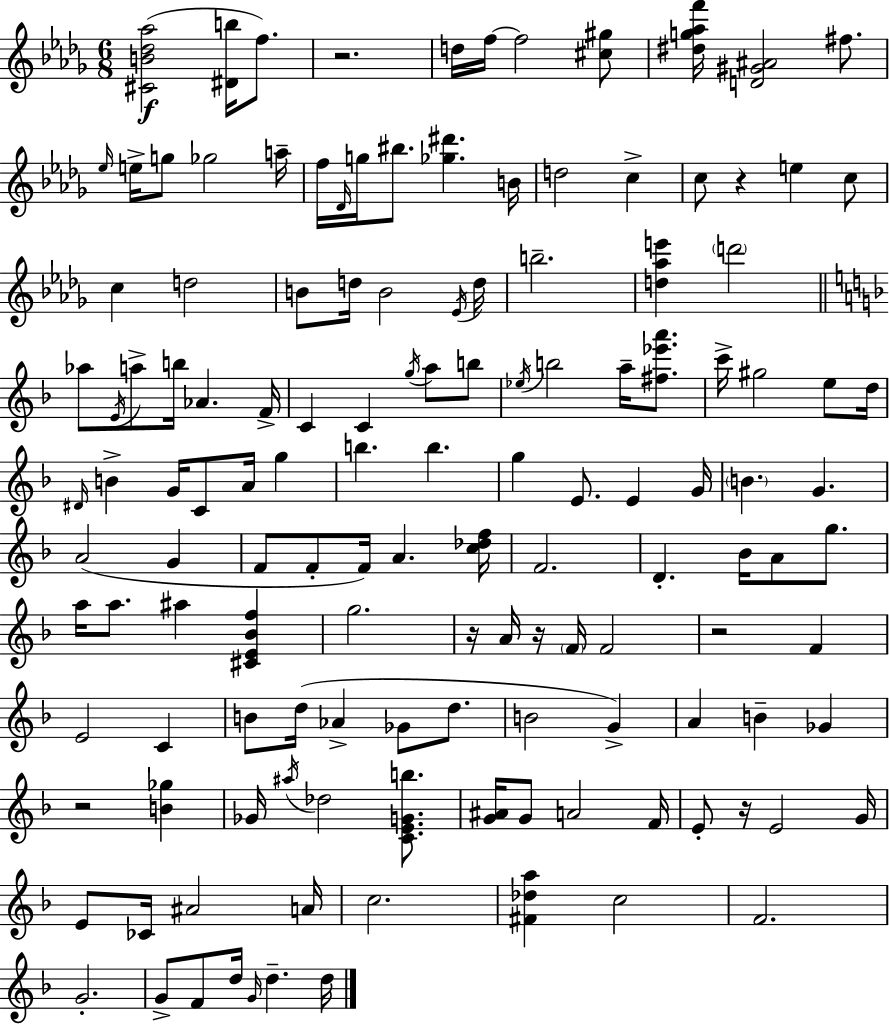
X:1
T:
M:6/8
L:1/8
K:Bbm
(!f![^C=Bda]4 [^D=b]/2 f3/2) | z6 | =d/2 f/2- f4 [^c^g] | [^d=gaf']/2 [=D^G^A]4 ^f3/2 |
{e/2} !accent!=e/2 =g _g4 !tenuto!=a/2 | f/2 {D/2} =g/2 ^b3/2 [_g^d']3 =B/2 | =d4 !accent!c2 | c z2 =e2 c |
c2 =d4 | =B =d/2 =B4 {/E/2} =d/2 | !tenuto!=b6 | [=da=e']2 =d'4 ||
K:F
_a {/E/2} !accent!=a =b/2 _A3 !accent!F/2 | C2 C2 {/g/2} a =b | {/_e/2} =b4 !tenuto!a/2 [^f_e'a']3/2 | !accent!c'/2 ^g4 e d/2 |
{^D/2} !accent!=B2 G/2 C A/2 g2 | =b3 =b3 | g2 E3/2 E2 G/2 | =B3 G3 |
(A4 G2 | F .F F/2) A3 [c_df]/2 | F6 | .D3 B/2 A g3/2 |
a/2 a3/2 ^a2 [^CEBf]2 | g6 | z/2 A/2 z/2 F/2 F4 | z4 F2 |
E4 C2 | =B (d/2 !accent!_A2 _G d3/2 | =B4 !accent!G2) | A2 !tenuto!=B2 _G2 |
z4 [=B_g]2 | _G/2 {/^a/2} _d4 [CE=G=b]3/2 | [G^A]/2 G =A4 F/2 | .E z/2 E4 G/2 |
E _C/2 ^A4 =A/2 | c6 | [^F_da]2 c4 | F6 |
.G6 | !accent!G F d/2 {G/2} !tenuto!d3 d/2 |]